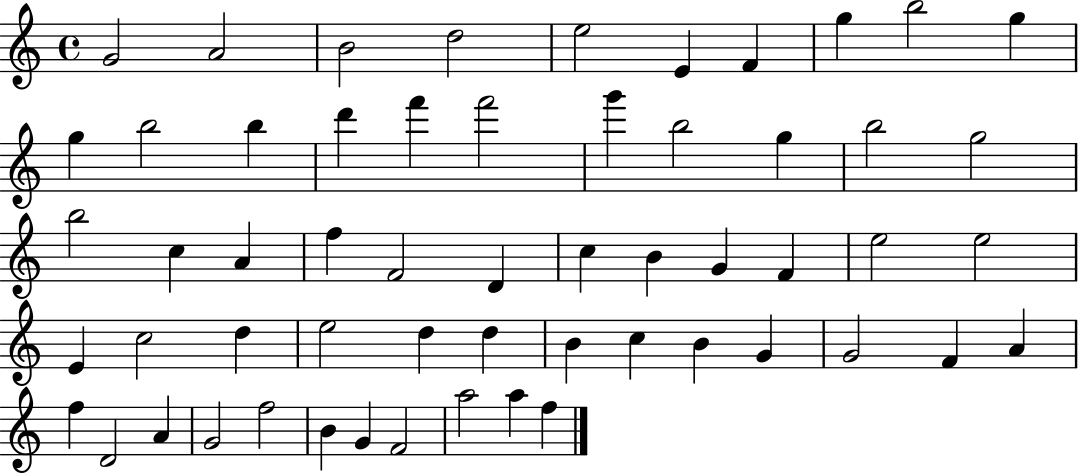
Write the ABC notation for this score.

X:1
T:
M:C
L:1/8
K:C
G4 A4 | B4 d4 | e4 E2 F2 | g2 b4 g2 |
g2 b4 b2 | d'2 f'2 f'4 | g'2 b4 g2 | b4 g4 |
b4 c2 A2 | f2 F4 D2 | c2 B2 G2 F2 | e4 e4 |
E2 c4 d2 | e4 d2 d2 | B2 c2 B2 G2 | G4 F2 A2 |
f2 D4 A2 | G4 f4 | B2 G2 F4 | a4 a2 f2 |]